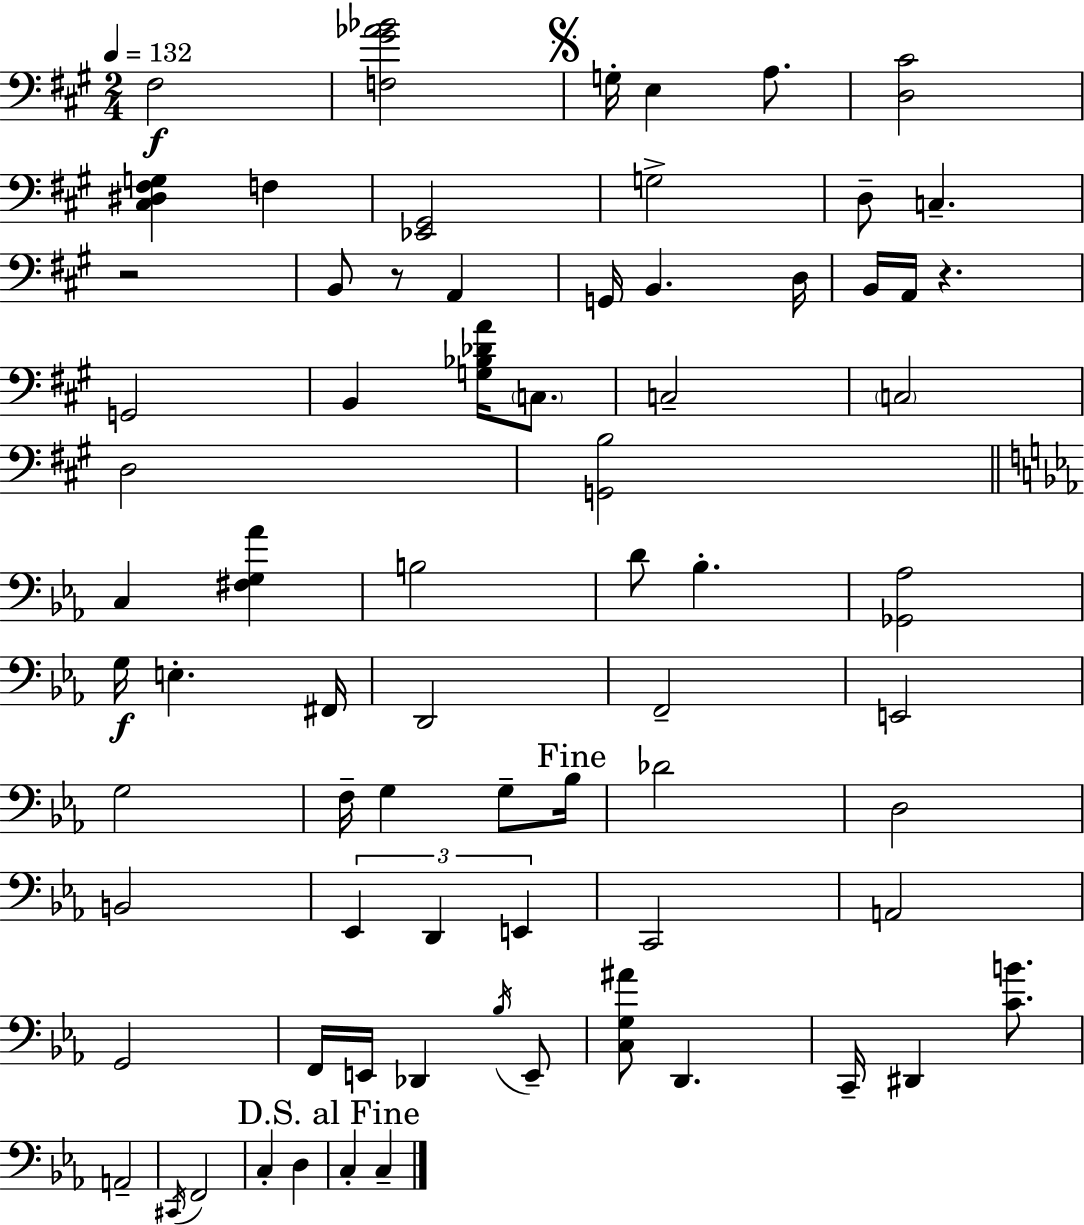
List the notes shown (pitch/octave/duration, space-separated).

F#3/h [F3,G#4,Ab4,Bb4]/h G3/s E3/q A3/e. [D3,C#4]/h [C#3,D#3,F#3,G3]/q F3/q [Eb2,G#2]/h G3/h D3/e C3/q. R/h B2/e R/e A2/q G2/s B2/q. D3/s B2/s A2/s R/q. G2/h B2/q [G3,Bb3,Db4,A4]/s C3/e. C3/h C3/h D3/h [G2,B3]/h C3/q [F#3,G3,Ab4]/q B3/h D4/e Bb3/q. [Gb2,Ab3]/h G3/s E3/q. F#2/s D2/h F2/h E2/h G3/h F3/s G3/q G3/e Bb3/s Db4/h D3/h B2/h 3(Eb2/q D2/q E2/q) C2/h A2/h G2/h F2/s E2/s Db2/q {Bb3/s} E2/e [C3,G3,A#4]/e D2/q. C2/s D#2/q [C4,B4]/e. A2/h {C#2/s} F2/h C3/q D3/q C3/q C3/q